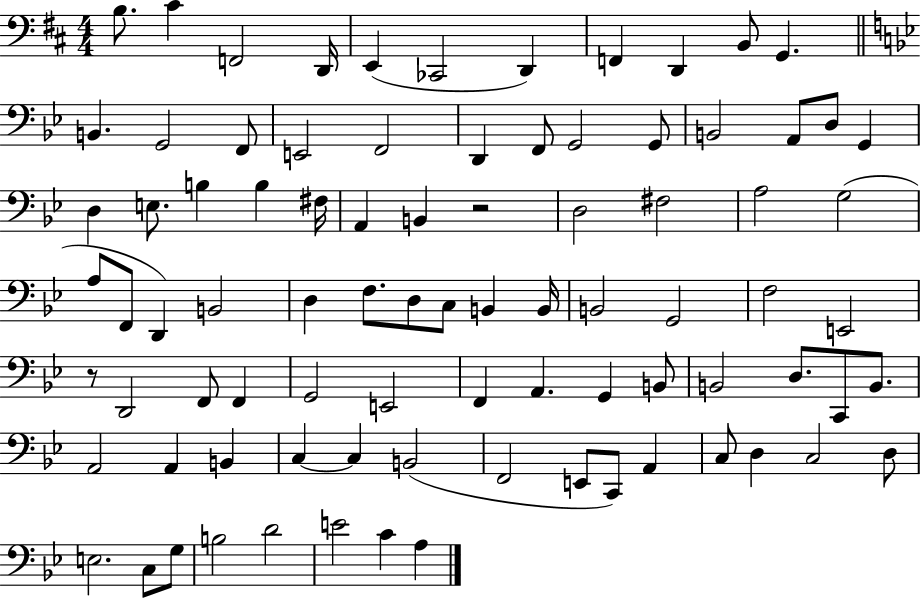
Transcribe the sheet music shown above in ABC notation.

X:1
T:
M:4/4
L:1/8
K:D clef=bass
B,3/2 C2 =F,,4 D,,/2 | (E,,2 _C,,4 D,,2) | =F,,2 D,,2 B,, G,,3 ||
K:Bb clef=bass
=B,,3 G,,4 F,, | =E,,4 F,,4 | D,,2 F,, G,,4 G,, | =B,,4 A,, D, G,,2 |
D,2 =E,3/2 =B,2 =B,2 ^F,/2 | A,,2 =B,,2 z4 | D,4 ^F,4 | A,4 (G,4 |
A, F,, D,,2) =B,,4 | D,2 F,3/2 D, C, =B,,2 =B,,/2 | =B,,4 G,,4 | F,4 =E,,4 |
z D,,4 F,, F,,2 | G,,4 =E,,4 | F,,2 A,,3 G,,2 =B,, | =B,,4 D,3/2 C,, =B,,3/2 |
A,,4 A,,2 =B,,2 | C,2- C,2 (=B,,4 | F,,4 =E,, C,,) A,,2 | C, D,2 C,4 D, |
=E,6 C, G, | =B,4 D4 | =E4 C2 A,2 |]